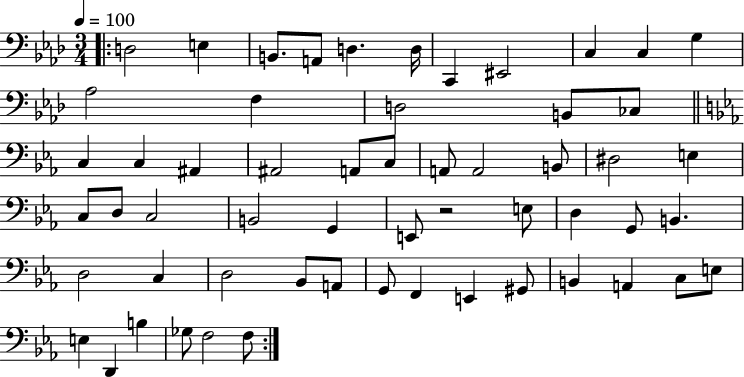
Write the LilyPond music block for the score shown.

{
  \clef bass
  \numericTimeSignature
  \time 3/4
  \key aes \major
  \tempo 4 = 100
  \repeat volta 2 { \bar ".|:" d2 e4 | b,8. a,8 d4. d16 | c,4 eis,2 | c4 c4 g4 | \break aes2 f4 | d2 b,8 ces8 | \bar "||" \break \key ees \major c4 c4 ais,4 | ais,2 a,8 c8 | a,8 a,2 b,8 | dis2 e4 | \break c8 d8 c2 | b,2 g,4 | e,8 r2 e8 | d4 g,8 b,4. | \break d2 c4 | d2 bes,8 a,8 | g,8 f,4 e,4 gis,8 | b,4 a,4 c8 e8 | \break e4 d,4 b4 | ges8 f2 f8 | }
}